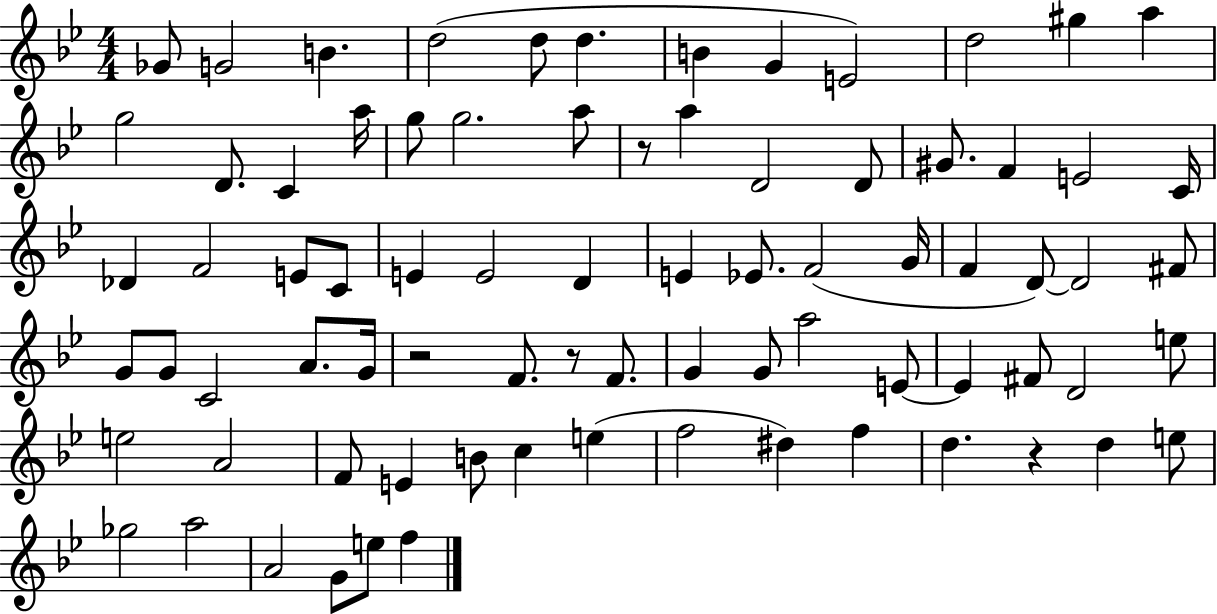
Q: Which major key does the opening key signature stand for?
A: Bb major